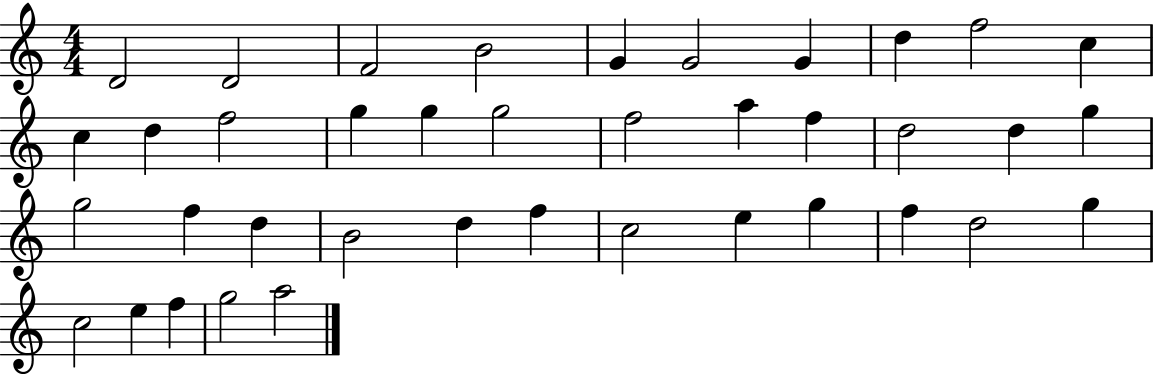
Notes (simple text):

D4/h D4/h F4/h B4/h G4/q G4/h G4/q D5/q F5/h C5/q C5/q D5/q F5/h G5/q G5/q G5/h F5/h A5/q F5/q D5/h D5/q G5/q G5/h F5/q D5/q B4/h D5/q F5/q C5/h E5/q G5/q F5/q D5/h G5/q C5/h E5/q F5/q G5/h A5/h